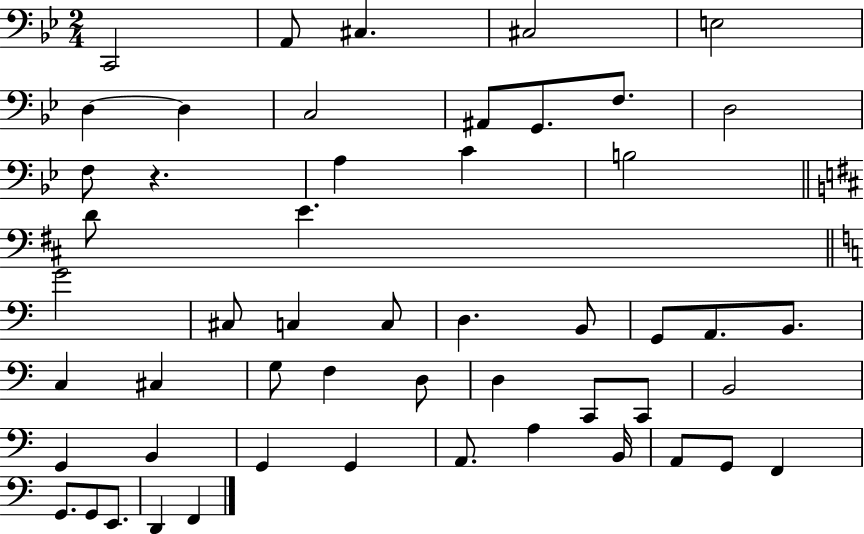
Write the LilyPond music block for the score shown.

{
  \clef bass
  \numericTimeSignature
  \time 2/4
  \key bes \major
  c,2 | a,8 cis4. | cis2 | e2 | \break d4~ d4 | c2 | ais,8 g,8. f8. | d2 | \break f8 r4. | a4 c'4 | b2 | \bar "||" \break \key d \major d'8 e'4. | \bar "||" \break \key c \major g'2 | cis8 c4 c8 | d4. b,8 | g,8 a,8. b,8. | \break c4 cis4 | g8 f4 d8 | d4 c,8 c,8 | b,2 | \break g,4 b,4 | g,4 g,4 | a,8. a4 b,16 | a,8 g,8 f,4 | \break g,8. g,8 e,8. | d,4 f,4 | \bar "|."
}